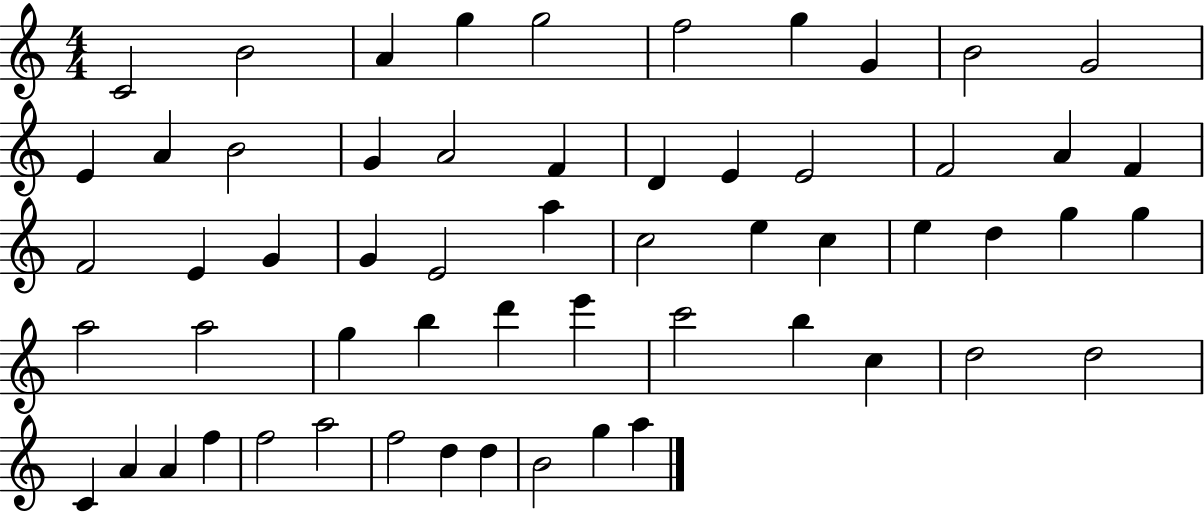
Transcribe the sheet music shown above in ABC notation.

X:1
T:
M:4/4
L:1/8
K:C
C4 B4 | A2 g2 g4 | f4 g2 G2 | B4 G4 |
E2 A2 B4 | G2 A4 F2 | D2 E2 E4 | F4 A2 F2 |
F4 E2 G2 | G2 E4 a2 | c4 e2 c2 | e2 d2 g2 g2 |
a4 a4 | g2 b2 d'2 e'2 | c'4 b2 c2 | d4 d4 |
C2 A2 A2 f2 | f4 a4 | f4 d2 d2 | B4 g2 a2 |]